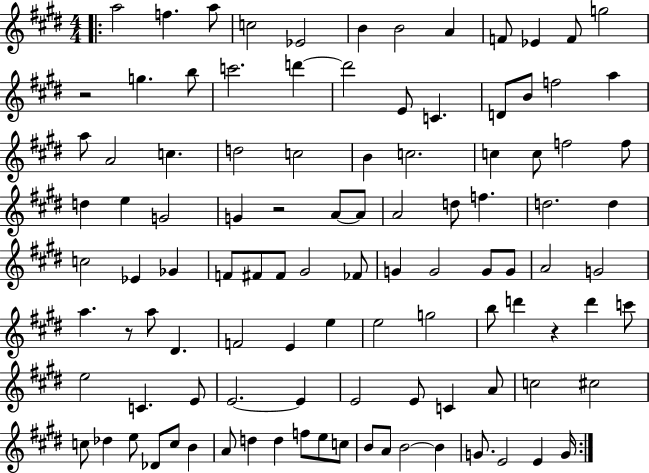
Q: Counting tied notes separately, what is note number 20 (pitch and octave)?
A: D4